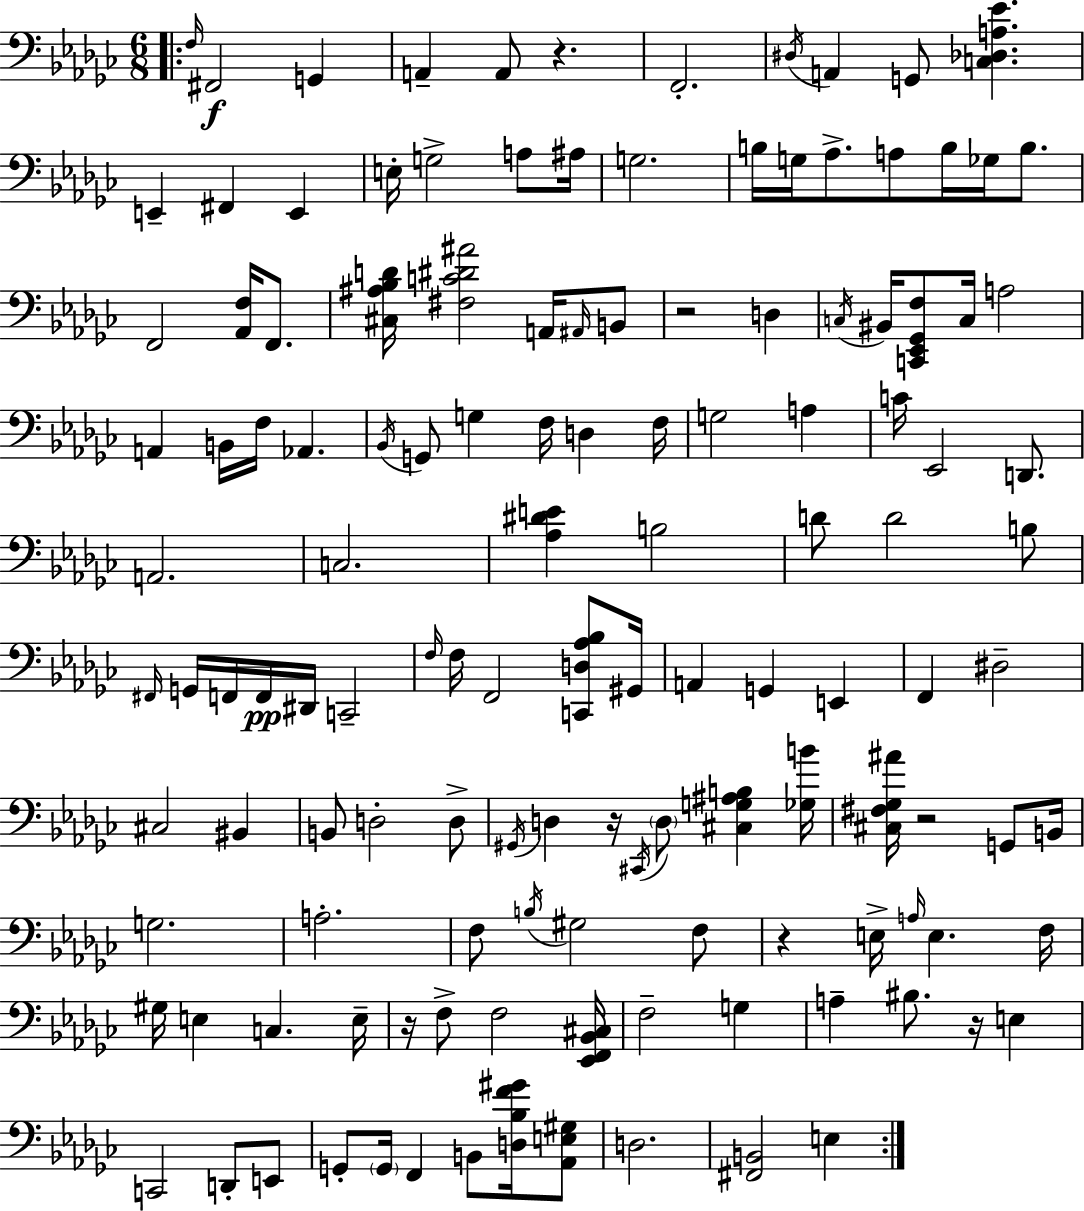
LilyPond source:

{
  \clef bass
  \numericTimeSignature
  \time 6/8
  \key ees \minor
  \repeat volta 2 { \bar ".|:" \grace { f16 }\f fis,2 g,4 | a,4-- a,8 r4. | f,2.-. | \acciaccatura { dis16 } a,4 g,8 <c des a ees'>4. | \break e,4-- fis,4 e,4 | e16-. g2-> a8 ais16 | g2. | b16 g16 aes8.-> a8 b16 ges16 b8. | \break f,2 <aes, f>16 f,8. | <cis ais bes d'>16 <fis c' dis' ais'>2 a,16 \grace { ais,16 } b,8 | r2 d4 | \acciaccatura { c16 } bis,16 <c, ees, ges, f>8 c16 a2 | \break a,4 b,16 f16 aes,4. | \acciaccatura { bes,16 } g,8 g4 f16 d4 f16 | g2 a4 | c'16 ees,2 d,8. | \break a,2. | c2. | <aes dis' e'>4 b2 | d'8 d'2 b8 | \break \grace { fis,16 } g,16 f,16 f,16\pp dis,16 c,2-- | \grace { f16 } f16 f,2 <c, d aes bes>8 gis,16 | a,4 g,4 e,4 | f,4 dis2-- | \break cis2 bis,4 | b,8 d2-. d8-> | \acciaccatura { gis,16 } d4 r16 \acciaccatura { cis,16 } \parenthesize d8 <cis g ais b>4 <ges b'>16 | <cis fis ges ais'>16 r2 g,8 b,16 | \break g2. | a2.-. | f8 \acciaccatura { b16 } gis2 f8 | r4 e16-> \grace { a16 } e4. f16 | \break gis16 e4 c4. e16-- | r16 f8-> f2 <ees, f, bes, cis>16 | f2-- g4 | a4-- bis8. r16 e4 | \break c,2 d,8-. e,8 | g,8-. \parenthesize g,16 f,4 b,8 <d bes f' gis'>16 <aes, e gis>8 | d2. | <fis, b,>2 e4 | \break }
}